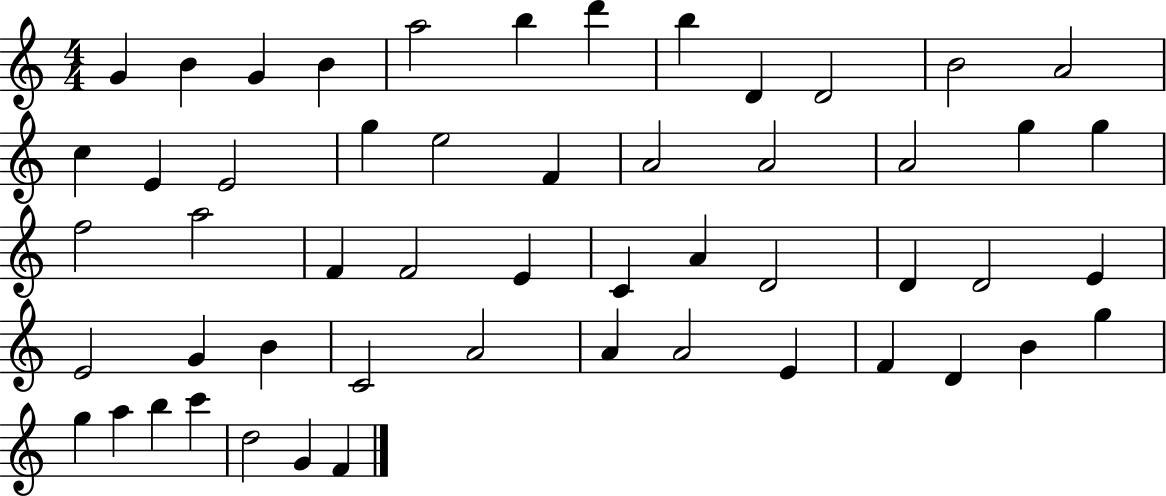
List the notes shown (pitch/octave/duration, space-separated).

G4/q B4/q G4/q B4/q A5/h B5/q D6/q B5/q D4/q D4/h B4/h A4/h C5/q E4/q E4/h G5/q E5/h F4/q A4/h A4/h A4/h G5/q G5/q F5/h A5/h F4/q F4/h E4/q C4/q A4/q D4/h D4/q D4/h E4/q E4/h G4/q B4/q C4/h A4/h A4/q A4/h E4/q F4/q D4/q B4/q G5/q G5/q A5/q B5/q C6/q D5/h G4/q F4/q